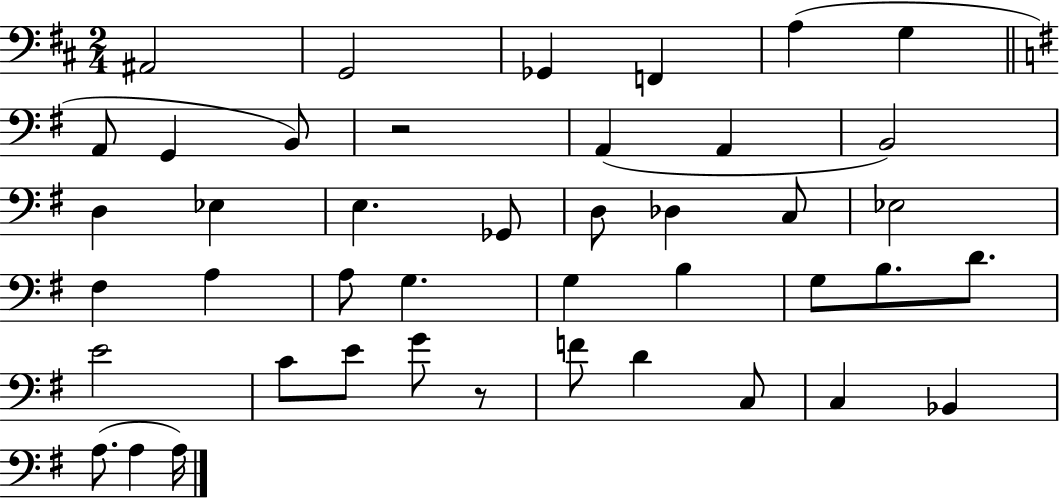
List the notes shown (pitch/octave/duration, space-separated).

A#2/h G2/h Gb2/q F2/q A3/q G3/q A2/e G2/q B2/e R/h A2/q A2/q B2/h D3/q Eb3/q E3/q. Gb2/e D3/e Db3/q C3/e Eb3/h F#3/q A3/q A3/e G3/q. G3/q B3/q G3/e B3/e. D4/e. E4/h C4/e E4/e G4/e R/e F4/e D4/q C3/e C3/q Bb2/q A3/e. A3/q A3/s